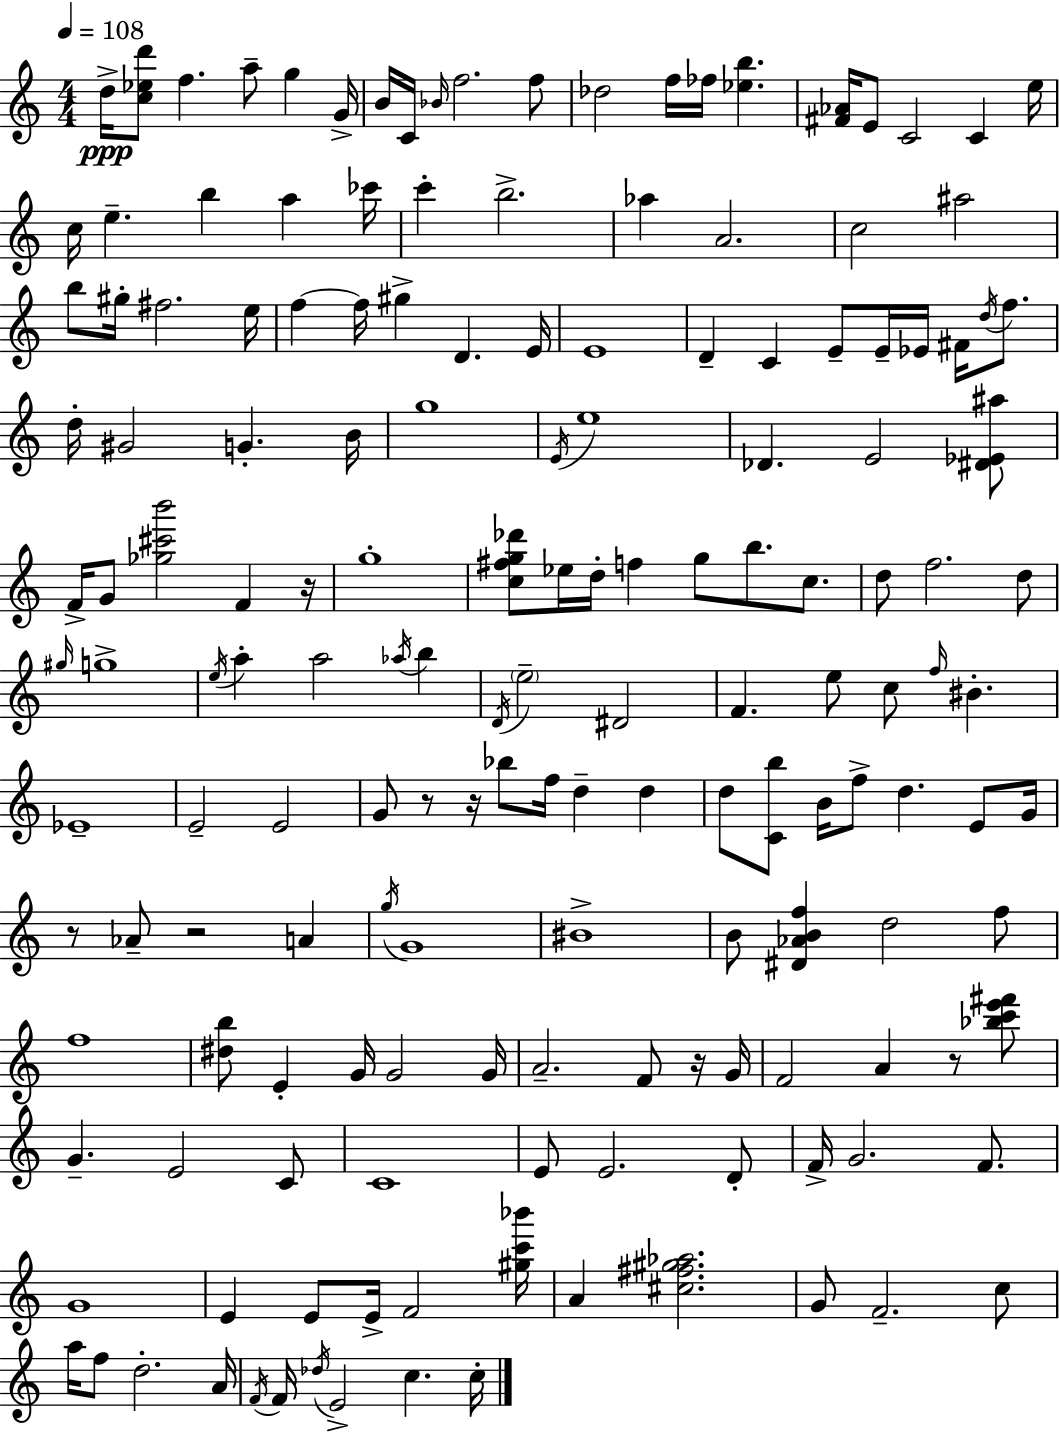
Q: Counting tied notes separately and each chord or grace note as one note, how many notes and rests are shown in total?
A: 163